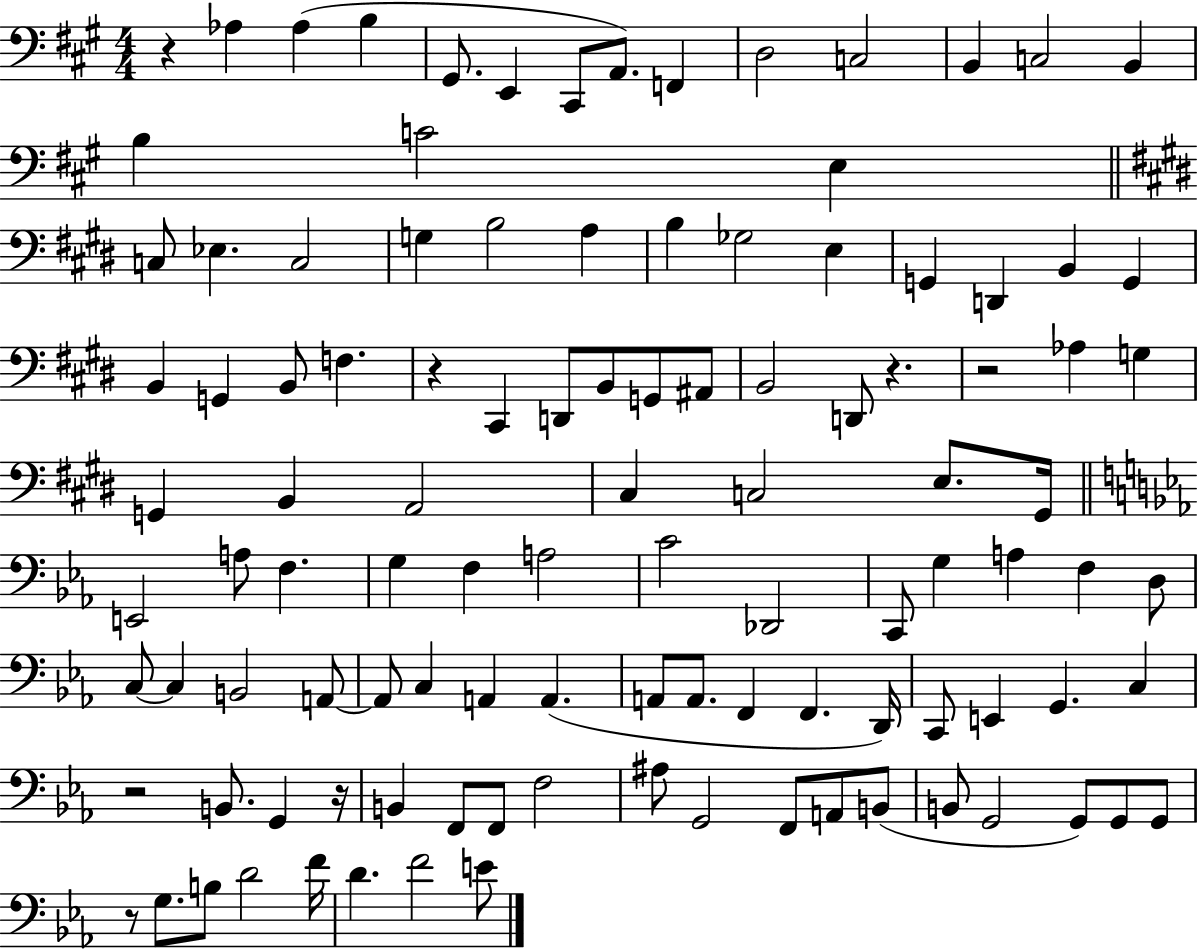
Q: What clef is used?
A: bass